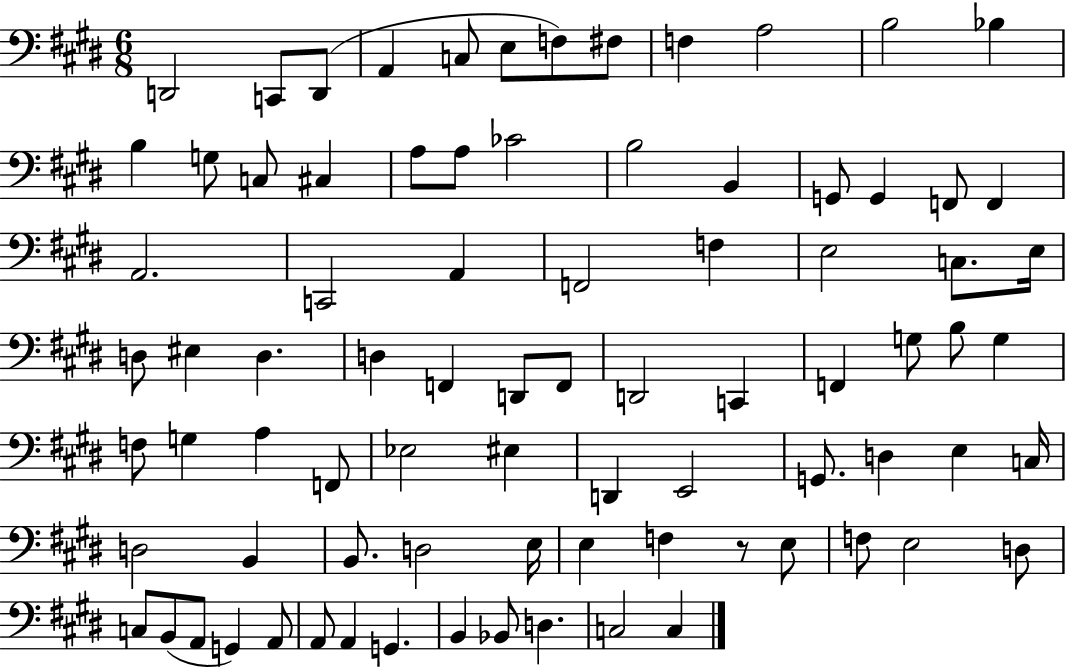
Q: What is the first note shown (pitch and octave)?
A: D2